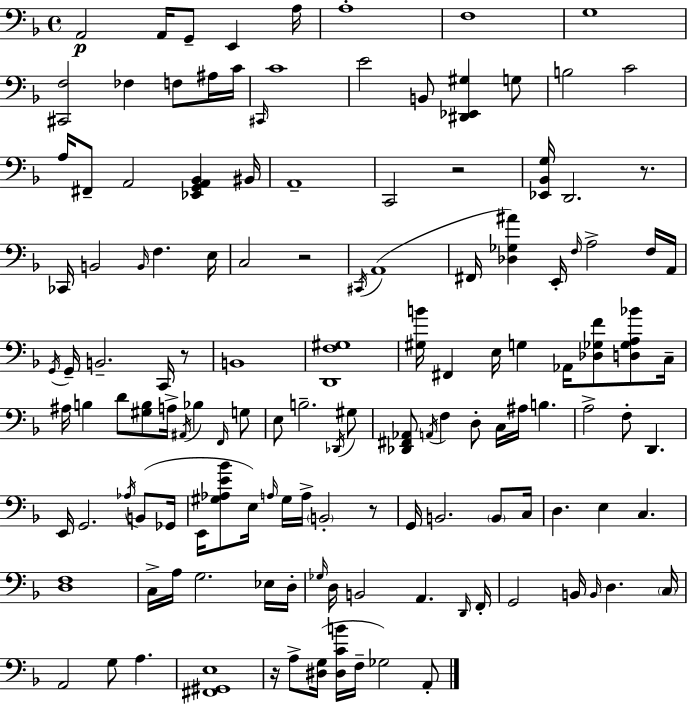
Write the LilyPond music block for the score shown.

{
  \clef bass
  \time 4/4
  \defaultTimeSignature
  \key f \major
  a,2\p a,16 g,8-- e,4 a16 | a1-. | f1 | g1 | \break <cis, f>2 fes4 f8 ais16 c'16 | \grace { cis,16 } c'1 | e'2 b,8 <dis, ees, gis>4 g8 | b2 c'2 | \break a16 fis,8-- a,2 <ees, g, a, bes,>4 bis,16 | a,1-- | c,2 r2 | <ees, bes, g>16 d,2. r8. | \break ces,16 b,2 \grace { b,16 } f4. e16 | c2 r2 | \acciaccatura { cis,16 }( a,1 | fis,16 <des ges ais'>4) e,16-. \grace { f16 } a2-> f16 a,16 | \break \acciaccatura { g,16 } g,16-- b,2.-- c,16 r8 | b,1 | <d, f gis>1 | <gis b'>16 fis,4 e16 g4 aes,16 <des ges f'>8 <d ges a bes'>8 c16-- | \break ais16 b4 d'8 <gis b>8 a16-> \acciaccatura { ais,16 } bes4 \grace { f,16 } g8 | e8 b2.-- \acciaccatura { des,16 } gis8 | <des, fis, aes,>8 \acciaccatura { a,16 } f4 d8-. c16 ais16 b4. | a2-> f8-. d,4. | \break e,16 g,2. \acciaccatura { aes16 }( b,8 ges,16 | e,16 <gis aes e' bes'>8 e16) \grace { a16 } gis16 a16-> \parenthesize b,2-. r8 | g,16 b,2. \parenthesize b,8 c16 | d4. e4 c4. | \break <d f>1 | c16-> a16 g2. ees16 d16-. | \grace { ges16 } d16 b,2 a,4. \grace { d,16 } f,16-. | g,2 b,16 \grace { b,16 } d4. \parenthesize c16 | \break a,2 g8 a4. | <fis, gis, e>1 | r16 a8-> <dis g>16( <dis c' b'>16 f16-- ges2) a,8-. | \bar "|."
}